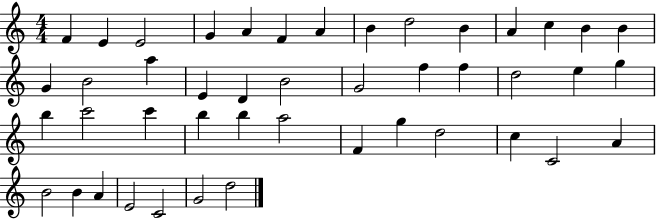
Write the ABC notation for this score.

X:1
T:
M:4/4
L:1/8
K:C
F2 E2 E4 | G2 A2 F2 A2 | B2 d4 B2 | A2 c2 B2 B2 |
G2 B4 a2 | E2 D2 B4 | G4 f2 f2 | d4 e2 g2 |
b2 c'4 c'2 | b2 b2 a4 | F2 g2 d4 | c2 C4 A2 |
B4 B2 A2 | E4 C4 | G4 d4 |]